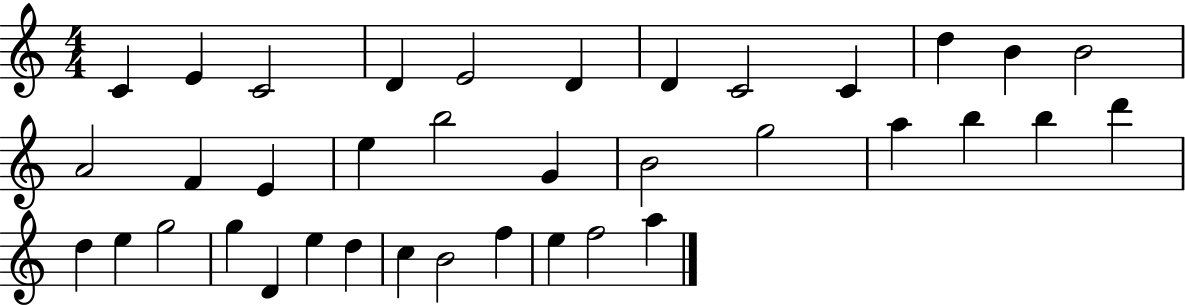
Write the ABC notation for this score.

X:1
T:
M:4/4
L:1/8
K:C
C2 E2 C4 | D2 E4 D2 | D2 C4 C2 | d2 B2 B4 |
A4 F2 E2 | e2 b4 G2 | B4 g4 | a2 b2 b2 d'2 |
d2 e2 g4 | g2 D2 e2 d2 | c2 B4 f2 | e2 f4 a2 |]